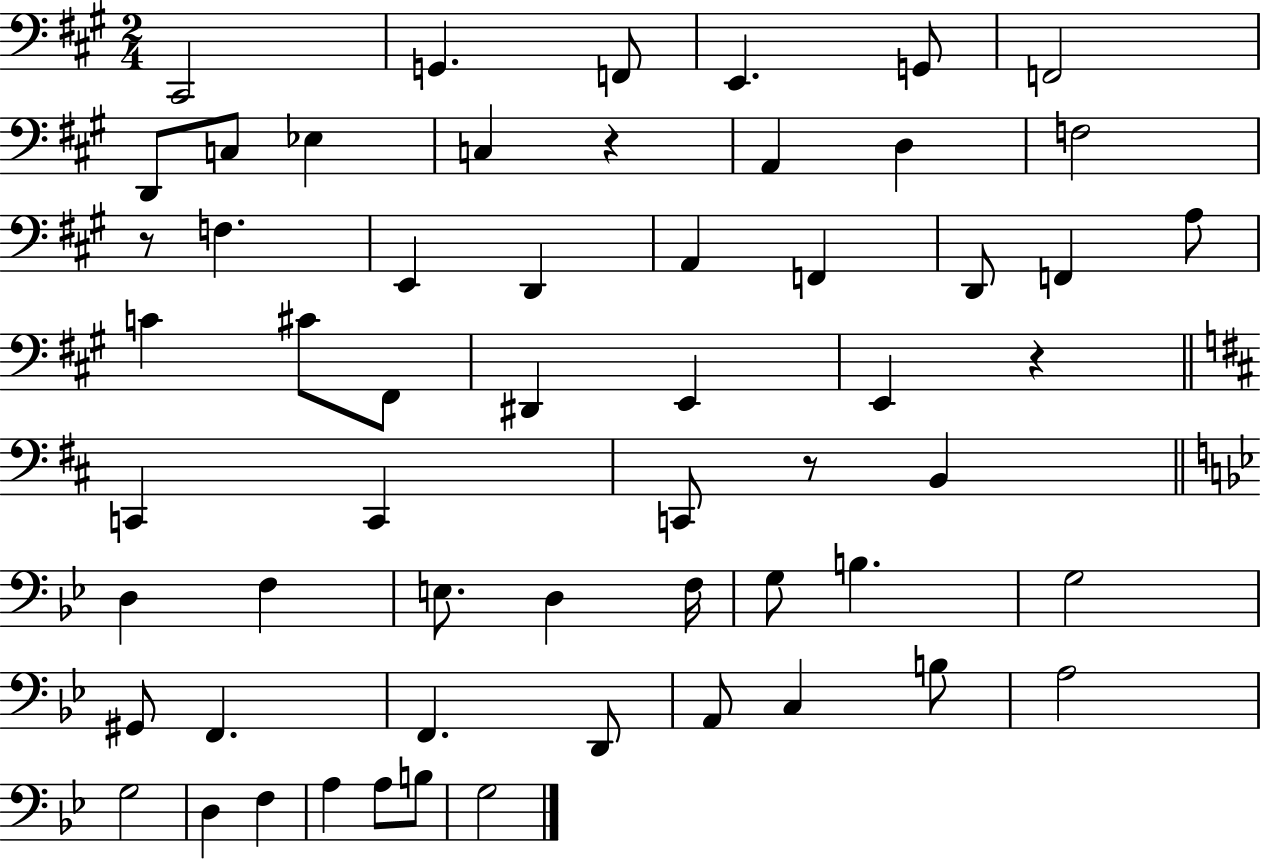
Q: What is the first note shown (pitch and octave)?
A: C#2